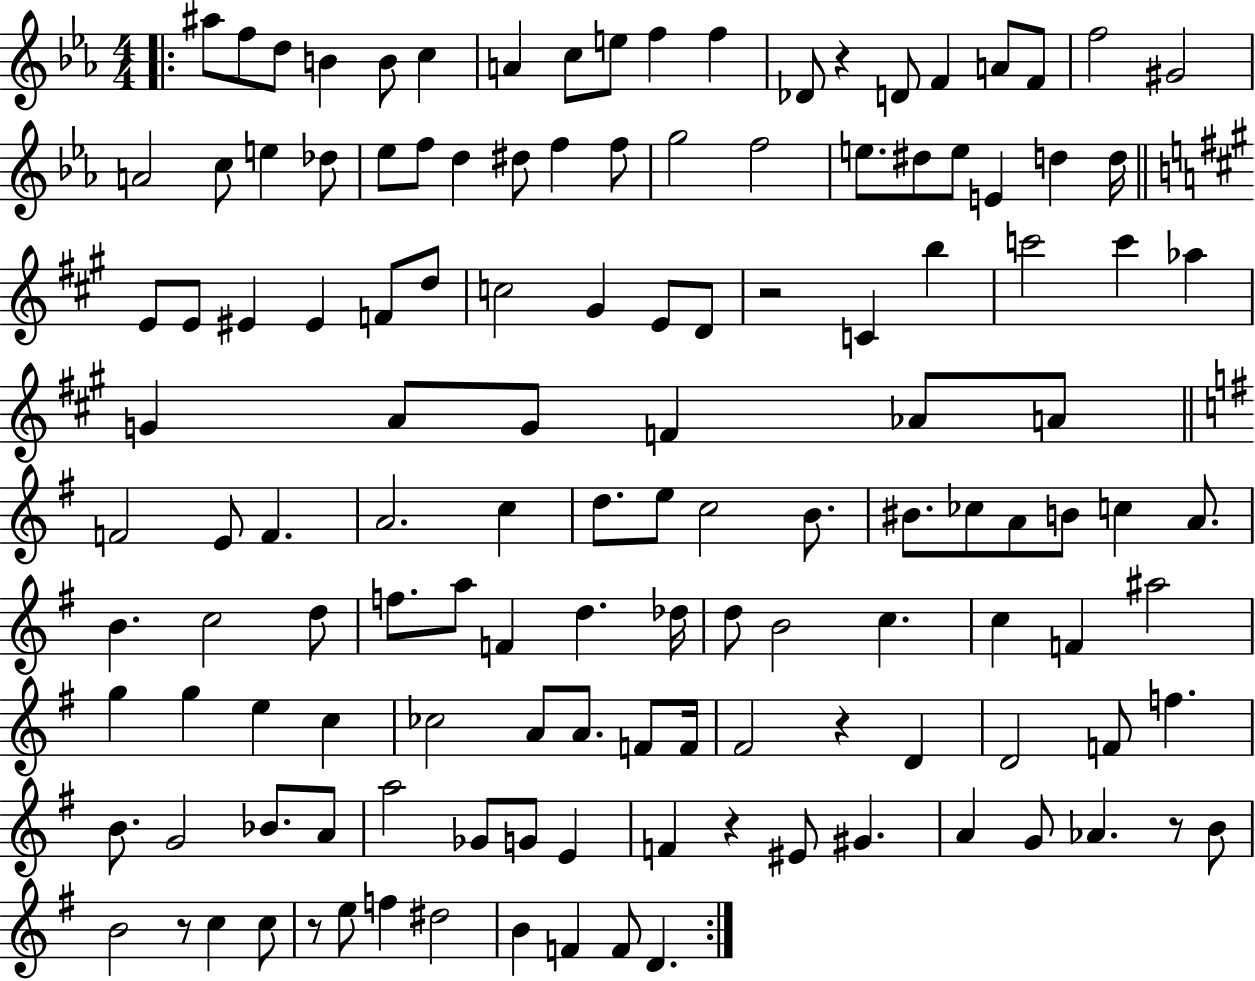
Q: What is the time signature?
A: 4/4